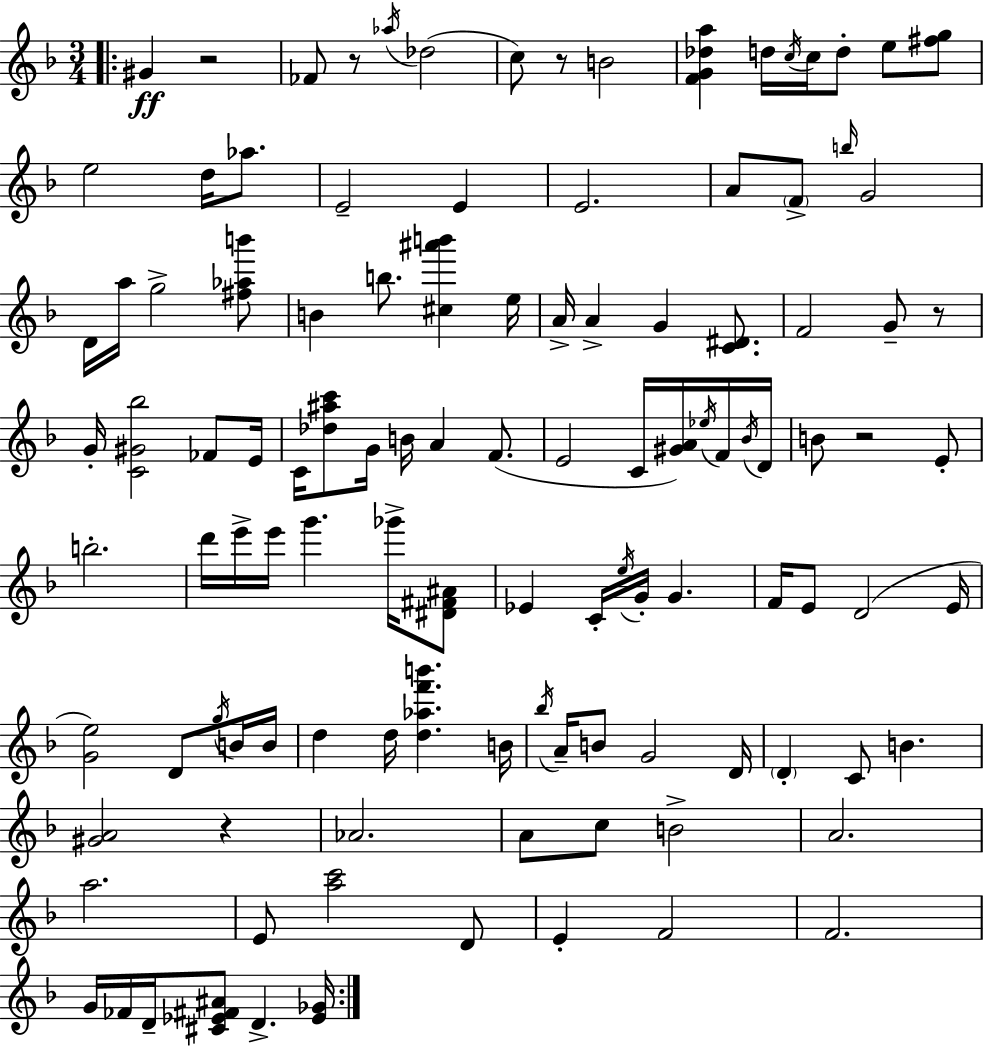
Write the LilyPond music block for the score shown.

{
  \clef treble
  \numericTimeSignature
  \time 3/4
  \key d \minor
  \repeat volta 2 { \bar ".|:" gis'4\ff r2 | fes'8 r8 \acciaccatura { aes''16 }( des''2 | c''8) r8 b'2 | <f' g' des'' a''>4 d''16 \acciaccatura { c''16 } c''16 d''8-. e''8 <fis'' g''>8 | \break e''2 d''16 aes''8. | e'2-- e'4 | e'2. | a'8 \parenthesize f'8-> \grace { b''16 } g'2 | \break d'16 a''16 g''2-> <fis'' aes'' b'''>8 | b'4 b''8. <cis'' ais''' b'''>4 e''16 | a'16-> a'4-> g'4 <c' dis'>8. | f'2 g'8-- r8 | \break g'16-. <c' gis' bes''>2 fes'8 e'16 | c'16 <des'' ais'' c'''>8 g'16 b'16 a'4 f'8.( | e'2 c'16 <gis' a'>16) \acciaccatura { ees''16 } f'16 \acciaccatura { bes'16 } d'16 | b'8 r2 e'8-. | \break b''2.-. | d'''16 e'''16-> e'''16 g'''4. ges'''16-> <dis' fis' ais'>8 | ees'4 c'16-. \acciaccatura { e''16 } g'16-. g'4. | f'16 e'8 d'2( e'16 | \break <g' e''>2) d'8 \acciaccatura { g''16 } b'16 b'16 | d''4 d''16 <d'' aes'' f''' b'''>4. b'16 | \acciaccatura { bes''16 } a'16-- b'8 g'2 d'16 | \parenthesize d'4-. c'8 b'4. | \break <gis' a'>2 r4 | aes'2. | a'8 c''8 b'2-> | a'2. | \break a''2. | e'8 <a'' c'''>2 d'8 | e'4-. f'2 | f'2. | \break g'16 fes'16 d'16-- <cis' ees' fis' ais'>8 d'4.-> <ees' ges'>16 | }
}